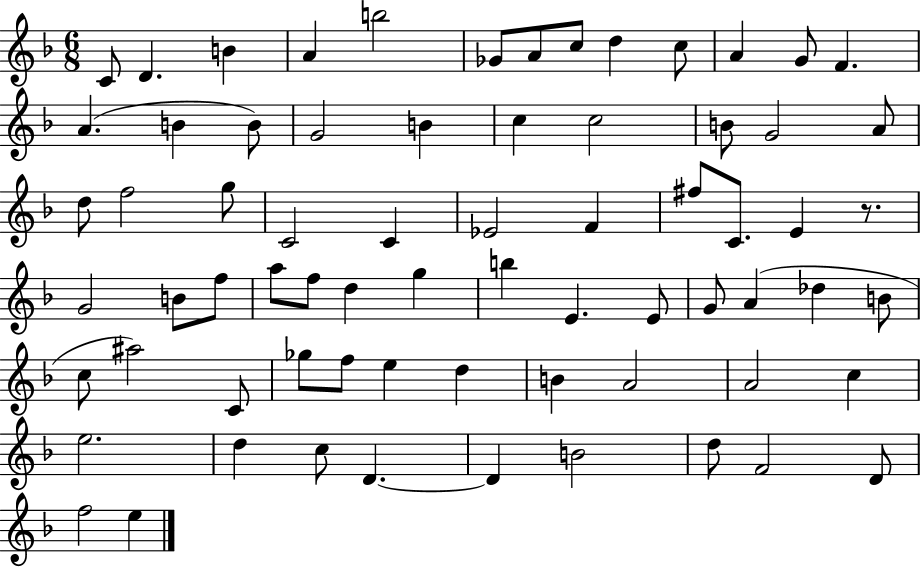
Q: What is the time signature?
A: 6/8